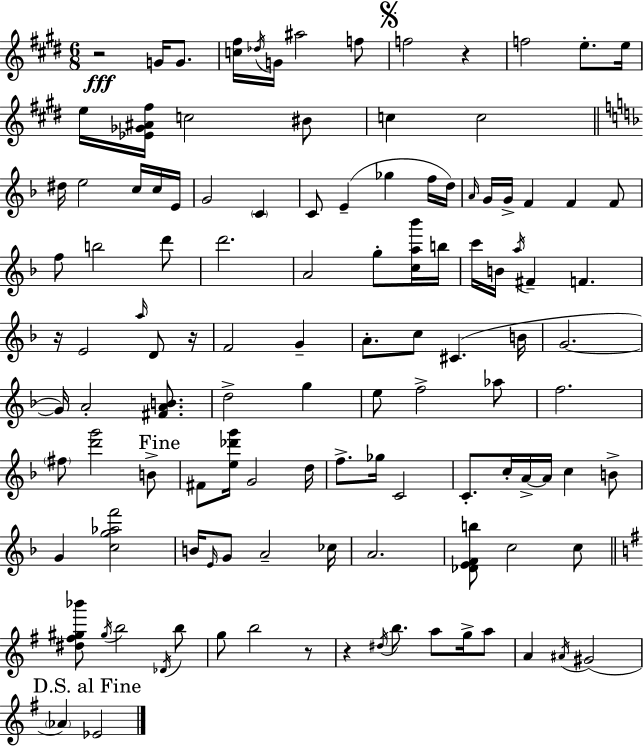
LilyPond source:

{
  \clef treble
  \numericTimeSignature
  \time 6/8
  \key e \major
  r2\fff g'16 g'8. | <c'' fis''>16 \acciaccatura { des''16 } g'16 ais''2 f''8 | \mark \markup { \musicglyph "scripts.segno" } f''2 r4 | f''2 e''8.-. e''16 | \break e''16 <ees' ges' ais' fis''>16 c''2 bis'8 | c''4 c''2 | \bar "||" \break \key f \major dis''16 e''2 c''16 c''16 e'16 | g'2 \parenthesize c'4 | c'8 e'4--( ges''4 f''16 d''16) | \grace { a'16 } g'16 g'16-> f'4 f'4 f'8 | \break f''8 b''2 d'''8 | d'''2. | a'2 g''8-. <c'' a'' bes'''>16 b''16 | c'''16 b'16 \acciaccatura { a''16 } fis'4-- f'4. | \break r16 e'2 \grace { a''16 } d'8 r16 | f'2 g'4-- | a'8.-. c''8 cis'4.( b'16 | g'2.~ | \break g'16) a'2-. <fis' a' b'>8. | d''2-> g''4 | e''8 f''2-> aes''8 | f''2. | \break \parenthesize fis''8 <d''' g'''>2 b'8-> | \once \override Score.RehearsalMark.break-visibility = #begin-of-line-invisible \once \override Score.RehearsalMark.self-alignment-X = #RIGHT \mark "Fine" fis'8 <e'' des''' g'''>16 g'2 d''16 | f''8.-> ges''16 c'2 | c'8.-. c''16-. a'16->~ a'16 c''4 b'8-> | \break g'4 <c'' g'' aes'' f'''>2 | b'16 \grace { e'16 } g'8 a'2-- ces''16 | a'2. | <des' e' f' b''>8 c''2 c''8 | \break \bar "||" \break \key g \major <dis'' fis'' gis'' bes'''>8 \acciaccatura { gis''16 } b''2 \acciaccatura { des'16 } b''8 | g''8 b''2 r8 | r4 \acciaccatura { dis''16 } b''8. a''8 g''16-> a''8 | a'4 \acciaccatura { ais'16 }( gis'2 | \break \parenthesize aes'4) ees'2 | \once \override Score.RehearsalMark.break-visibility = #begin-of-line-invisible \once \override Score.RehearsalMark.self-alignment-X = #RIGHT \mark "D.S. al Fine" \bar "|."
}